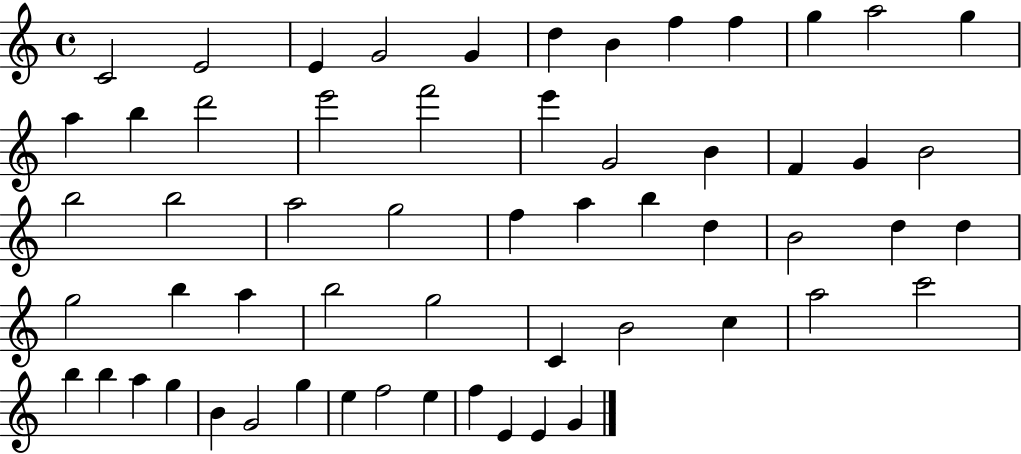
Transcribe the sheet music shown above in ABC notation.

X:1
T:
M:C
L:1/8
K:C
C4 E4 | E2 G4 G2 | d2 B2 f2 f2 | g2 a4 g2 |
a2 b2 d'4 | e'4 f'4 | e'2 G4 B2 | F2 G2 B4 |
b4 b4 | a4 g4 | f2 a2 b2 d2 | B4 d2 d2 |
g4 b2 a2 | b4 g4 | C2 B4 c2 | a4 c'4 |
b2 b2 a2 g2 | B2 G4 g2 | e2 f4 e2 | f2 E2 E2 G2 |]